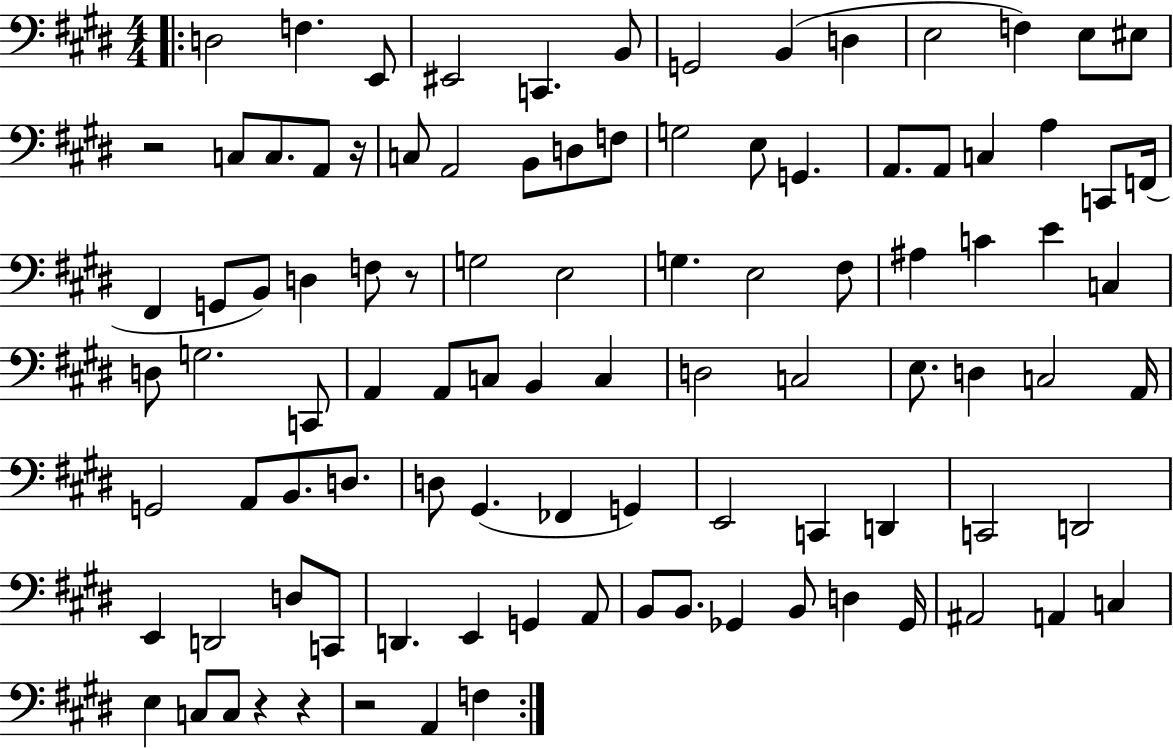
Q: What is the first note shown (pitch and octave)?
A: D3